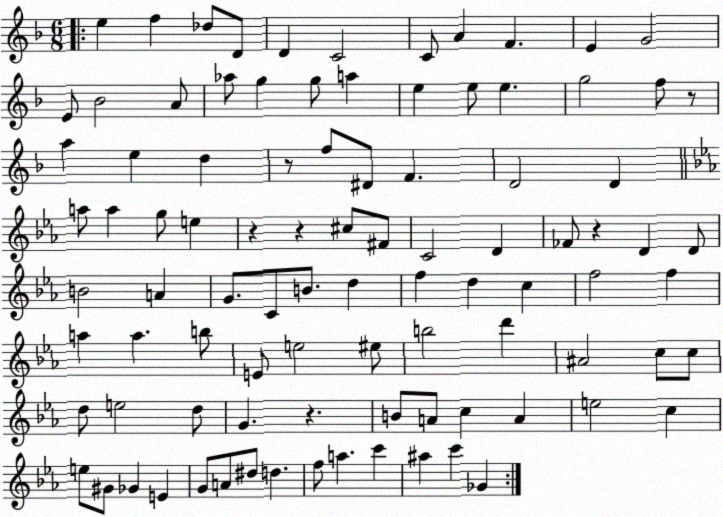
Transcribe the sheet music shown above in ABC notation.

X:1
T:
M:6/8
L:1/8
K:F
|: e2 f2 _d =D | D2 C4 | C A2 F3 | E2 G4 |
E B4 A | _a g2 g =a2 | e2 e e3 | g4 f z |
a2 e2 d2 | z f ^D F3 | D4 D2 ||
K:Cm
=a =a2 g =e2 | z2 z2 ^c ^F | C4 D2 | _F z2 D2 D |
=B4 =A2 | G3/2 C =B3/2 d2 | f2 d2 c2 | f4 f2 |
=a2 =a3 =b | =E =e4 ^e | =b4 d'2 | ^A4 c c |
d =e4 d | G3 z3 | =B =A c2 =A2 | =e4 c2 |
=e ^G _G2 =E2 | G =A ^d =d3 | f =a3 c'2 | ^a2 c'2 _G2 :|